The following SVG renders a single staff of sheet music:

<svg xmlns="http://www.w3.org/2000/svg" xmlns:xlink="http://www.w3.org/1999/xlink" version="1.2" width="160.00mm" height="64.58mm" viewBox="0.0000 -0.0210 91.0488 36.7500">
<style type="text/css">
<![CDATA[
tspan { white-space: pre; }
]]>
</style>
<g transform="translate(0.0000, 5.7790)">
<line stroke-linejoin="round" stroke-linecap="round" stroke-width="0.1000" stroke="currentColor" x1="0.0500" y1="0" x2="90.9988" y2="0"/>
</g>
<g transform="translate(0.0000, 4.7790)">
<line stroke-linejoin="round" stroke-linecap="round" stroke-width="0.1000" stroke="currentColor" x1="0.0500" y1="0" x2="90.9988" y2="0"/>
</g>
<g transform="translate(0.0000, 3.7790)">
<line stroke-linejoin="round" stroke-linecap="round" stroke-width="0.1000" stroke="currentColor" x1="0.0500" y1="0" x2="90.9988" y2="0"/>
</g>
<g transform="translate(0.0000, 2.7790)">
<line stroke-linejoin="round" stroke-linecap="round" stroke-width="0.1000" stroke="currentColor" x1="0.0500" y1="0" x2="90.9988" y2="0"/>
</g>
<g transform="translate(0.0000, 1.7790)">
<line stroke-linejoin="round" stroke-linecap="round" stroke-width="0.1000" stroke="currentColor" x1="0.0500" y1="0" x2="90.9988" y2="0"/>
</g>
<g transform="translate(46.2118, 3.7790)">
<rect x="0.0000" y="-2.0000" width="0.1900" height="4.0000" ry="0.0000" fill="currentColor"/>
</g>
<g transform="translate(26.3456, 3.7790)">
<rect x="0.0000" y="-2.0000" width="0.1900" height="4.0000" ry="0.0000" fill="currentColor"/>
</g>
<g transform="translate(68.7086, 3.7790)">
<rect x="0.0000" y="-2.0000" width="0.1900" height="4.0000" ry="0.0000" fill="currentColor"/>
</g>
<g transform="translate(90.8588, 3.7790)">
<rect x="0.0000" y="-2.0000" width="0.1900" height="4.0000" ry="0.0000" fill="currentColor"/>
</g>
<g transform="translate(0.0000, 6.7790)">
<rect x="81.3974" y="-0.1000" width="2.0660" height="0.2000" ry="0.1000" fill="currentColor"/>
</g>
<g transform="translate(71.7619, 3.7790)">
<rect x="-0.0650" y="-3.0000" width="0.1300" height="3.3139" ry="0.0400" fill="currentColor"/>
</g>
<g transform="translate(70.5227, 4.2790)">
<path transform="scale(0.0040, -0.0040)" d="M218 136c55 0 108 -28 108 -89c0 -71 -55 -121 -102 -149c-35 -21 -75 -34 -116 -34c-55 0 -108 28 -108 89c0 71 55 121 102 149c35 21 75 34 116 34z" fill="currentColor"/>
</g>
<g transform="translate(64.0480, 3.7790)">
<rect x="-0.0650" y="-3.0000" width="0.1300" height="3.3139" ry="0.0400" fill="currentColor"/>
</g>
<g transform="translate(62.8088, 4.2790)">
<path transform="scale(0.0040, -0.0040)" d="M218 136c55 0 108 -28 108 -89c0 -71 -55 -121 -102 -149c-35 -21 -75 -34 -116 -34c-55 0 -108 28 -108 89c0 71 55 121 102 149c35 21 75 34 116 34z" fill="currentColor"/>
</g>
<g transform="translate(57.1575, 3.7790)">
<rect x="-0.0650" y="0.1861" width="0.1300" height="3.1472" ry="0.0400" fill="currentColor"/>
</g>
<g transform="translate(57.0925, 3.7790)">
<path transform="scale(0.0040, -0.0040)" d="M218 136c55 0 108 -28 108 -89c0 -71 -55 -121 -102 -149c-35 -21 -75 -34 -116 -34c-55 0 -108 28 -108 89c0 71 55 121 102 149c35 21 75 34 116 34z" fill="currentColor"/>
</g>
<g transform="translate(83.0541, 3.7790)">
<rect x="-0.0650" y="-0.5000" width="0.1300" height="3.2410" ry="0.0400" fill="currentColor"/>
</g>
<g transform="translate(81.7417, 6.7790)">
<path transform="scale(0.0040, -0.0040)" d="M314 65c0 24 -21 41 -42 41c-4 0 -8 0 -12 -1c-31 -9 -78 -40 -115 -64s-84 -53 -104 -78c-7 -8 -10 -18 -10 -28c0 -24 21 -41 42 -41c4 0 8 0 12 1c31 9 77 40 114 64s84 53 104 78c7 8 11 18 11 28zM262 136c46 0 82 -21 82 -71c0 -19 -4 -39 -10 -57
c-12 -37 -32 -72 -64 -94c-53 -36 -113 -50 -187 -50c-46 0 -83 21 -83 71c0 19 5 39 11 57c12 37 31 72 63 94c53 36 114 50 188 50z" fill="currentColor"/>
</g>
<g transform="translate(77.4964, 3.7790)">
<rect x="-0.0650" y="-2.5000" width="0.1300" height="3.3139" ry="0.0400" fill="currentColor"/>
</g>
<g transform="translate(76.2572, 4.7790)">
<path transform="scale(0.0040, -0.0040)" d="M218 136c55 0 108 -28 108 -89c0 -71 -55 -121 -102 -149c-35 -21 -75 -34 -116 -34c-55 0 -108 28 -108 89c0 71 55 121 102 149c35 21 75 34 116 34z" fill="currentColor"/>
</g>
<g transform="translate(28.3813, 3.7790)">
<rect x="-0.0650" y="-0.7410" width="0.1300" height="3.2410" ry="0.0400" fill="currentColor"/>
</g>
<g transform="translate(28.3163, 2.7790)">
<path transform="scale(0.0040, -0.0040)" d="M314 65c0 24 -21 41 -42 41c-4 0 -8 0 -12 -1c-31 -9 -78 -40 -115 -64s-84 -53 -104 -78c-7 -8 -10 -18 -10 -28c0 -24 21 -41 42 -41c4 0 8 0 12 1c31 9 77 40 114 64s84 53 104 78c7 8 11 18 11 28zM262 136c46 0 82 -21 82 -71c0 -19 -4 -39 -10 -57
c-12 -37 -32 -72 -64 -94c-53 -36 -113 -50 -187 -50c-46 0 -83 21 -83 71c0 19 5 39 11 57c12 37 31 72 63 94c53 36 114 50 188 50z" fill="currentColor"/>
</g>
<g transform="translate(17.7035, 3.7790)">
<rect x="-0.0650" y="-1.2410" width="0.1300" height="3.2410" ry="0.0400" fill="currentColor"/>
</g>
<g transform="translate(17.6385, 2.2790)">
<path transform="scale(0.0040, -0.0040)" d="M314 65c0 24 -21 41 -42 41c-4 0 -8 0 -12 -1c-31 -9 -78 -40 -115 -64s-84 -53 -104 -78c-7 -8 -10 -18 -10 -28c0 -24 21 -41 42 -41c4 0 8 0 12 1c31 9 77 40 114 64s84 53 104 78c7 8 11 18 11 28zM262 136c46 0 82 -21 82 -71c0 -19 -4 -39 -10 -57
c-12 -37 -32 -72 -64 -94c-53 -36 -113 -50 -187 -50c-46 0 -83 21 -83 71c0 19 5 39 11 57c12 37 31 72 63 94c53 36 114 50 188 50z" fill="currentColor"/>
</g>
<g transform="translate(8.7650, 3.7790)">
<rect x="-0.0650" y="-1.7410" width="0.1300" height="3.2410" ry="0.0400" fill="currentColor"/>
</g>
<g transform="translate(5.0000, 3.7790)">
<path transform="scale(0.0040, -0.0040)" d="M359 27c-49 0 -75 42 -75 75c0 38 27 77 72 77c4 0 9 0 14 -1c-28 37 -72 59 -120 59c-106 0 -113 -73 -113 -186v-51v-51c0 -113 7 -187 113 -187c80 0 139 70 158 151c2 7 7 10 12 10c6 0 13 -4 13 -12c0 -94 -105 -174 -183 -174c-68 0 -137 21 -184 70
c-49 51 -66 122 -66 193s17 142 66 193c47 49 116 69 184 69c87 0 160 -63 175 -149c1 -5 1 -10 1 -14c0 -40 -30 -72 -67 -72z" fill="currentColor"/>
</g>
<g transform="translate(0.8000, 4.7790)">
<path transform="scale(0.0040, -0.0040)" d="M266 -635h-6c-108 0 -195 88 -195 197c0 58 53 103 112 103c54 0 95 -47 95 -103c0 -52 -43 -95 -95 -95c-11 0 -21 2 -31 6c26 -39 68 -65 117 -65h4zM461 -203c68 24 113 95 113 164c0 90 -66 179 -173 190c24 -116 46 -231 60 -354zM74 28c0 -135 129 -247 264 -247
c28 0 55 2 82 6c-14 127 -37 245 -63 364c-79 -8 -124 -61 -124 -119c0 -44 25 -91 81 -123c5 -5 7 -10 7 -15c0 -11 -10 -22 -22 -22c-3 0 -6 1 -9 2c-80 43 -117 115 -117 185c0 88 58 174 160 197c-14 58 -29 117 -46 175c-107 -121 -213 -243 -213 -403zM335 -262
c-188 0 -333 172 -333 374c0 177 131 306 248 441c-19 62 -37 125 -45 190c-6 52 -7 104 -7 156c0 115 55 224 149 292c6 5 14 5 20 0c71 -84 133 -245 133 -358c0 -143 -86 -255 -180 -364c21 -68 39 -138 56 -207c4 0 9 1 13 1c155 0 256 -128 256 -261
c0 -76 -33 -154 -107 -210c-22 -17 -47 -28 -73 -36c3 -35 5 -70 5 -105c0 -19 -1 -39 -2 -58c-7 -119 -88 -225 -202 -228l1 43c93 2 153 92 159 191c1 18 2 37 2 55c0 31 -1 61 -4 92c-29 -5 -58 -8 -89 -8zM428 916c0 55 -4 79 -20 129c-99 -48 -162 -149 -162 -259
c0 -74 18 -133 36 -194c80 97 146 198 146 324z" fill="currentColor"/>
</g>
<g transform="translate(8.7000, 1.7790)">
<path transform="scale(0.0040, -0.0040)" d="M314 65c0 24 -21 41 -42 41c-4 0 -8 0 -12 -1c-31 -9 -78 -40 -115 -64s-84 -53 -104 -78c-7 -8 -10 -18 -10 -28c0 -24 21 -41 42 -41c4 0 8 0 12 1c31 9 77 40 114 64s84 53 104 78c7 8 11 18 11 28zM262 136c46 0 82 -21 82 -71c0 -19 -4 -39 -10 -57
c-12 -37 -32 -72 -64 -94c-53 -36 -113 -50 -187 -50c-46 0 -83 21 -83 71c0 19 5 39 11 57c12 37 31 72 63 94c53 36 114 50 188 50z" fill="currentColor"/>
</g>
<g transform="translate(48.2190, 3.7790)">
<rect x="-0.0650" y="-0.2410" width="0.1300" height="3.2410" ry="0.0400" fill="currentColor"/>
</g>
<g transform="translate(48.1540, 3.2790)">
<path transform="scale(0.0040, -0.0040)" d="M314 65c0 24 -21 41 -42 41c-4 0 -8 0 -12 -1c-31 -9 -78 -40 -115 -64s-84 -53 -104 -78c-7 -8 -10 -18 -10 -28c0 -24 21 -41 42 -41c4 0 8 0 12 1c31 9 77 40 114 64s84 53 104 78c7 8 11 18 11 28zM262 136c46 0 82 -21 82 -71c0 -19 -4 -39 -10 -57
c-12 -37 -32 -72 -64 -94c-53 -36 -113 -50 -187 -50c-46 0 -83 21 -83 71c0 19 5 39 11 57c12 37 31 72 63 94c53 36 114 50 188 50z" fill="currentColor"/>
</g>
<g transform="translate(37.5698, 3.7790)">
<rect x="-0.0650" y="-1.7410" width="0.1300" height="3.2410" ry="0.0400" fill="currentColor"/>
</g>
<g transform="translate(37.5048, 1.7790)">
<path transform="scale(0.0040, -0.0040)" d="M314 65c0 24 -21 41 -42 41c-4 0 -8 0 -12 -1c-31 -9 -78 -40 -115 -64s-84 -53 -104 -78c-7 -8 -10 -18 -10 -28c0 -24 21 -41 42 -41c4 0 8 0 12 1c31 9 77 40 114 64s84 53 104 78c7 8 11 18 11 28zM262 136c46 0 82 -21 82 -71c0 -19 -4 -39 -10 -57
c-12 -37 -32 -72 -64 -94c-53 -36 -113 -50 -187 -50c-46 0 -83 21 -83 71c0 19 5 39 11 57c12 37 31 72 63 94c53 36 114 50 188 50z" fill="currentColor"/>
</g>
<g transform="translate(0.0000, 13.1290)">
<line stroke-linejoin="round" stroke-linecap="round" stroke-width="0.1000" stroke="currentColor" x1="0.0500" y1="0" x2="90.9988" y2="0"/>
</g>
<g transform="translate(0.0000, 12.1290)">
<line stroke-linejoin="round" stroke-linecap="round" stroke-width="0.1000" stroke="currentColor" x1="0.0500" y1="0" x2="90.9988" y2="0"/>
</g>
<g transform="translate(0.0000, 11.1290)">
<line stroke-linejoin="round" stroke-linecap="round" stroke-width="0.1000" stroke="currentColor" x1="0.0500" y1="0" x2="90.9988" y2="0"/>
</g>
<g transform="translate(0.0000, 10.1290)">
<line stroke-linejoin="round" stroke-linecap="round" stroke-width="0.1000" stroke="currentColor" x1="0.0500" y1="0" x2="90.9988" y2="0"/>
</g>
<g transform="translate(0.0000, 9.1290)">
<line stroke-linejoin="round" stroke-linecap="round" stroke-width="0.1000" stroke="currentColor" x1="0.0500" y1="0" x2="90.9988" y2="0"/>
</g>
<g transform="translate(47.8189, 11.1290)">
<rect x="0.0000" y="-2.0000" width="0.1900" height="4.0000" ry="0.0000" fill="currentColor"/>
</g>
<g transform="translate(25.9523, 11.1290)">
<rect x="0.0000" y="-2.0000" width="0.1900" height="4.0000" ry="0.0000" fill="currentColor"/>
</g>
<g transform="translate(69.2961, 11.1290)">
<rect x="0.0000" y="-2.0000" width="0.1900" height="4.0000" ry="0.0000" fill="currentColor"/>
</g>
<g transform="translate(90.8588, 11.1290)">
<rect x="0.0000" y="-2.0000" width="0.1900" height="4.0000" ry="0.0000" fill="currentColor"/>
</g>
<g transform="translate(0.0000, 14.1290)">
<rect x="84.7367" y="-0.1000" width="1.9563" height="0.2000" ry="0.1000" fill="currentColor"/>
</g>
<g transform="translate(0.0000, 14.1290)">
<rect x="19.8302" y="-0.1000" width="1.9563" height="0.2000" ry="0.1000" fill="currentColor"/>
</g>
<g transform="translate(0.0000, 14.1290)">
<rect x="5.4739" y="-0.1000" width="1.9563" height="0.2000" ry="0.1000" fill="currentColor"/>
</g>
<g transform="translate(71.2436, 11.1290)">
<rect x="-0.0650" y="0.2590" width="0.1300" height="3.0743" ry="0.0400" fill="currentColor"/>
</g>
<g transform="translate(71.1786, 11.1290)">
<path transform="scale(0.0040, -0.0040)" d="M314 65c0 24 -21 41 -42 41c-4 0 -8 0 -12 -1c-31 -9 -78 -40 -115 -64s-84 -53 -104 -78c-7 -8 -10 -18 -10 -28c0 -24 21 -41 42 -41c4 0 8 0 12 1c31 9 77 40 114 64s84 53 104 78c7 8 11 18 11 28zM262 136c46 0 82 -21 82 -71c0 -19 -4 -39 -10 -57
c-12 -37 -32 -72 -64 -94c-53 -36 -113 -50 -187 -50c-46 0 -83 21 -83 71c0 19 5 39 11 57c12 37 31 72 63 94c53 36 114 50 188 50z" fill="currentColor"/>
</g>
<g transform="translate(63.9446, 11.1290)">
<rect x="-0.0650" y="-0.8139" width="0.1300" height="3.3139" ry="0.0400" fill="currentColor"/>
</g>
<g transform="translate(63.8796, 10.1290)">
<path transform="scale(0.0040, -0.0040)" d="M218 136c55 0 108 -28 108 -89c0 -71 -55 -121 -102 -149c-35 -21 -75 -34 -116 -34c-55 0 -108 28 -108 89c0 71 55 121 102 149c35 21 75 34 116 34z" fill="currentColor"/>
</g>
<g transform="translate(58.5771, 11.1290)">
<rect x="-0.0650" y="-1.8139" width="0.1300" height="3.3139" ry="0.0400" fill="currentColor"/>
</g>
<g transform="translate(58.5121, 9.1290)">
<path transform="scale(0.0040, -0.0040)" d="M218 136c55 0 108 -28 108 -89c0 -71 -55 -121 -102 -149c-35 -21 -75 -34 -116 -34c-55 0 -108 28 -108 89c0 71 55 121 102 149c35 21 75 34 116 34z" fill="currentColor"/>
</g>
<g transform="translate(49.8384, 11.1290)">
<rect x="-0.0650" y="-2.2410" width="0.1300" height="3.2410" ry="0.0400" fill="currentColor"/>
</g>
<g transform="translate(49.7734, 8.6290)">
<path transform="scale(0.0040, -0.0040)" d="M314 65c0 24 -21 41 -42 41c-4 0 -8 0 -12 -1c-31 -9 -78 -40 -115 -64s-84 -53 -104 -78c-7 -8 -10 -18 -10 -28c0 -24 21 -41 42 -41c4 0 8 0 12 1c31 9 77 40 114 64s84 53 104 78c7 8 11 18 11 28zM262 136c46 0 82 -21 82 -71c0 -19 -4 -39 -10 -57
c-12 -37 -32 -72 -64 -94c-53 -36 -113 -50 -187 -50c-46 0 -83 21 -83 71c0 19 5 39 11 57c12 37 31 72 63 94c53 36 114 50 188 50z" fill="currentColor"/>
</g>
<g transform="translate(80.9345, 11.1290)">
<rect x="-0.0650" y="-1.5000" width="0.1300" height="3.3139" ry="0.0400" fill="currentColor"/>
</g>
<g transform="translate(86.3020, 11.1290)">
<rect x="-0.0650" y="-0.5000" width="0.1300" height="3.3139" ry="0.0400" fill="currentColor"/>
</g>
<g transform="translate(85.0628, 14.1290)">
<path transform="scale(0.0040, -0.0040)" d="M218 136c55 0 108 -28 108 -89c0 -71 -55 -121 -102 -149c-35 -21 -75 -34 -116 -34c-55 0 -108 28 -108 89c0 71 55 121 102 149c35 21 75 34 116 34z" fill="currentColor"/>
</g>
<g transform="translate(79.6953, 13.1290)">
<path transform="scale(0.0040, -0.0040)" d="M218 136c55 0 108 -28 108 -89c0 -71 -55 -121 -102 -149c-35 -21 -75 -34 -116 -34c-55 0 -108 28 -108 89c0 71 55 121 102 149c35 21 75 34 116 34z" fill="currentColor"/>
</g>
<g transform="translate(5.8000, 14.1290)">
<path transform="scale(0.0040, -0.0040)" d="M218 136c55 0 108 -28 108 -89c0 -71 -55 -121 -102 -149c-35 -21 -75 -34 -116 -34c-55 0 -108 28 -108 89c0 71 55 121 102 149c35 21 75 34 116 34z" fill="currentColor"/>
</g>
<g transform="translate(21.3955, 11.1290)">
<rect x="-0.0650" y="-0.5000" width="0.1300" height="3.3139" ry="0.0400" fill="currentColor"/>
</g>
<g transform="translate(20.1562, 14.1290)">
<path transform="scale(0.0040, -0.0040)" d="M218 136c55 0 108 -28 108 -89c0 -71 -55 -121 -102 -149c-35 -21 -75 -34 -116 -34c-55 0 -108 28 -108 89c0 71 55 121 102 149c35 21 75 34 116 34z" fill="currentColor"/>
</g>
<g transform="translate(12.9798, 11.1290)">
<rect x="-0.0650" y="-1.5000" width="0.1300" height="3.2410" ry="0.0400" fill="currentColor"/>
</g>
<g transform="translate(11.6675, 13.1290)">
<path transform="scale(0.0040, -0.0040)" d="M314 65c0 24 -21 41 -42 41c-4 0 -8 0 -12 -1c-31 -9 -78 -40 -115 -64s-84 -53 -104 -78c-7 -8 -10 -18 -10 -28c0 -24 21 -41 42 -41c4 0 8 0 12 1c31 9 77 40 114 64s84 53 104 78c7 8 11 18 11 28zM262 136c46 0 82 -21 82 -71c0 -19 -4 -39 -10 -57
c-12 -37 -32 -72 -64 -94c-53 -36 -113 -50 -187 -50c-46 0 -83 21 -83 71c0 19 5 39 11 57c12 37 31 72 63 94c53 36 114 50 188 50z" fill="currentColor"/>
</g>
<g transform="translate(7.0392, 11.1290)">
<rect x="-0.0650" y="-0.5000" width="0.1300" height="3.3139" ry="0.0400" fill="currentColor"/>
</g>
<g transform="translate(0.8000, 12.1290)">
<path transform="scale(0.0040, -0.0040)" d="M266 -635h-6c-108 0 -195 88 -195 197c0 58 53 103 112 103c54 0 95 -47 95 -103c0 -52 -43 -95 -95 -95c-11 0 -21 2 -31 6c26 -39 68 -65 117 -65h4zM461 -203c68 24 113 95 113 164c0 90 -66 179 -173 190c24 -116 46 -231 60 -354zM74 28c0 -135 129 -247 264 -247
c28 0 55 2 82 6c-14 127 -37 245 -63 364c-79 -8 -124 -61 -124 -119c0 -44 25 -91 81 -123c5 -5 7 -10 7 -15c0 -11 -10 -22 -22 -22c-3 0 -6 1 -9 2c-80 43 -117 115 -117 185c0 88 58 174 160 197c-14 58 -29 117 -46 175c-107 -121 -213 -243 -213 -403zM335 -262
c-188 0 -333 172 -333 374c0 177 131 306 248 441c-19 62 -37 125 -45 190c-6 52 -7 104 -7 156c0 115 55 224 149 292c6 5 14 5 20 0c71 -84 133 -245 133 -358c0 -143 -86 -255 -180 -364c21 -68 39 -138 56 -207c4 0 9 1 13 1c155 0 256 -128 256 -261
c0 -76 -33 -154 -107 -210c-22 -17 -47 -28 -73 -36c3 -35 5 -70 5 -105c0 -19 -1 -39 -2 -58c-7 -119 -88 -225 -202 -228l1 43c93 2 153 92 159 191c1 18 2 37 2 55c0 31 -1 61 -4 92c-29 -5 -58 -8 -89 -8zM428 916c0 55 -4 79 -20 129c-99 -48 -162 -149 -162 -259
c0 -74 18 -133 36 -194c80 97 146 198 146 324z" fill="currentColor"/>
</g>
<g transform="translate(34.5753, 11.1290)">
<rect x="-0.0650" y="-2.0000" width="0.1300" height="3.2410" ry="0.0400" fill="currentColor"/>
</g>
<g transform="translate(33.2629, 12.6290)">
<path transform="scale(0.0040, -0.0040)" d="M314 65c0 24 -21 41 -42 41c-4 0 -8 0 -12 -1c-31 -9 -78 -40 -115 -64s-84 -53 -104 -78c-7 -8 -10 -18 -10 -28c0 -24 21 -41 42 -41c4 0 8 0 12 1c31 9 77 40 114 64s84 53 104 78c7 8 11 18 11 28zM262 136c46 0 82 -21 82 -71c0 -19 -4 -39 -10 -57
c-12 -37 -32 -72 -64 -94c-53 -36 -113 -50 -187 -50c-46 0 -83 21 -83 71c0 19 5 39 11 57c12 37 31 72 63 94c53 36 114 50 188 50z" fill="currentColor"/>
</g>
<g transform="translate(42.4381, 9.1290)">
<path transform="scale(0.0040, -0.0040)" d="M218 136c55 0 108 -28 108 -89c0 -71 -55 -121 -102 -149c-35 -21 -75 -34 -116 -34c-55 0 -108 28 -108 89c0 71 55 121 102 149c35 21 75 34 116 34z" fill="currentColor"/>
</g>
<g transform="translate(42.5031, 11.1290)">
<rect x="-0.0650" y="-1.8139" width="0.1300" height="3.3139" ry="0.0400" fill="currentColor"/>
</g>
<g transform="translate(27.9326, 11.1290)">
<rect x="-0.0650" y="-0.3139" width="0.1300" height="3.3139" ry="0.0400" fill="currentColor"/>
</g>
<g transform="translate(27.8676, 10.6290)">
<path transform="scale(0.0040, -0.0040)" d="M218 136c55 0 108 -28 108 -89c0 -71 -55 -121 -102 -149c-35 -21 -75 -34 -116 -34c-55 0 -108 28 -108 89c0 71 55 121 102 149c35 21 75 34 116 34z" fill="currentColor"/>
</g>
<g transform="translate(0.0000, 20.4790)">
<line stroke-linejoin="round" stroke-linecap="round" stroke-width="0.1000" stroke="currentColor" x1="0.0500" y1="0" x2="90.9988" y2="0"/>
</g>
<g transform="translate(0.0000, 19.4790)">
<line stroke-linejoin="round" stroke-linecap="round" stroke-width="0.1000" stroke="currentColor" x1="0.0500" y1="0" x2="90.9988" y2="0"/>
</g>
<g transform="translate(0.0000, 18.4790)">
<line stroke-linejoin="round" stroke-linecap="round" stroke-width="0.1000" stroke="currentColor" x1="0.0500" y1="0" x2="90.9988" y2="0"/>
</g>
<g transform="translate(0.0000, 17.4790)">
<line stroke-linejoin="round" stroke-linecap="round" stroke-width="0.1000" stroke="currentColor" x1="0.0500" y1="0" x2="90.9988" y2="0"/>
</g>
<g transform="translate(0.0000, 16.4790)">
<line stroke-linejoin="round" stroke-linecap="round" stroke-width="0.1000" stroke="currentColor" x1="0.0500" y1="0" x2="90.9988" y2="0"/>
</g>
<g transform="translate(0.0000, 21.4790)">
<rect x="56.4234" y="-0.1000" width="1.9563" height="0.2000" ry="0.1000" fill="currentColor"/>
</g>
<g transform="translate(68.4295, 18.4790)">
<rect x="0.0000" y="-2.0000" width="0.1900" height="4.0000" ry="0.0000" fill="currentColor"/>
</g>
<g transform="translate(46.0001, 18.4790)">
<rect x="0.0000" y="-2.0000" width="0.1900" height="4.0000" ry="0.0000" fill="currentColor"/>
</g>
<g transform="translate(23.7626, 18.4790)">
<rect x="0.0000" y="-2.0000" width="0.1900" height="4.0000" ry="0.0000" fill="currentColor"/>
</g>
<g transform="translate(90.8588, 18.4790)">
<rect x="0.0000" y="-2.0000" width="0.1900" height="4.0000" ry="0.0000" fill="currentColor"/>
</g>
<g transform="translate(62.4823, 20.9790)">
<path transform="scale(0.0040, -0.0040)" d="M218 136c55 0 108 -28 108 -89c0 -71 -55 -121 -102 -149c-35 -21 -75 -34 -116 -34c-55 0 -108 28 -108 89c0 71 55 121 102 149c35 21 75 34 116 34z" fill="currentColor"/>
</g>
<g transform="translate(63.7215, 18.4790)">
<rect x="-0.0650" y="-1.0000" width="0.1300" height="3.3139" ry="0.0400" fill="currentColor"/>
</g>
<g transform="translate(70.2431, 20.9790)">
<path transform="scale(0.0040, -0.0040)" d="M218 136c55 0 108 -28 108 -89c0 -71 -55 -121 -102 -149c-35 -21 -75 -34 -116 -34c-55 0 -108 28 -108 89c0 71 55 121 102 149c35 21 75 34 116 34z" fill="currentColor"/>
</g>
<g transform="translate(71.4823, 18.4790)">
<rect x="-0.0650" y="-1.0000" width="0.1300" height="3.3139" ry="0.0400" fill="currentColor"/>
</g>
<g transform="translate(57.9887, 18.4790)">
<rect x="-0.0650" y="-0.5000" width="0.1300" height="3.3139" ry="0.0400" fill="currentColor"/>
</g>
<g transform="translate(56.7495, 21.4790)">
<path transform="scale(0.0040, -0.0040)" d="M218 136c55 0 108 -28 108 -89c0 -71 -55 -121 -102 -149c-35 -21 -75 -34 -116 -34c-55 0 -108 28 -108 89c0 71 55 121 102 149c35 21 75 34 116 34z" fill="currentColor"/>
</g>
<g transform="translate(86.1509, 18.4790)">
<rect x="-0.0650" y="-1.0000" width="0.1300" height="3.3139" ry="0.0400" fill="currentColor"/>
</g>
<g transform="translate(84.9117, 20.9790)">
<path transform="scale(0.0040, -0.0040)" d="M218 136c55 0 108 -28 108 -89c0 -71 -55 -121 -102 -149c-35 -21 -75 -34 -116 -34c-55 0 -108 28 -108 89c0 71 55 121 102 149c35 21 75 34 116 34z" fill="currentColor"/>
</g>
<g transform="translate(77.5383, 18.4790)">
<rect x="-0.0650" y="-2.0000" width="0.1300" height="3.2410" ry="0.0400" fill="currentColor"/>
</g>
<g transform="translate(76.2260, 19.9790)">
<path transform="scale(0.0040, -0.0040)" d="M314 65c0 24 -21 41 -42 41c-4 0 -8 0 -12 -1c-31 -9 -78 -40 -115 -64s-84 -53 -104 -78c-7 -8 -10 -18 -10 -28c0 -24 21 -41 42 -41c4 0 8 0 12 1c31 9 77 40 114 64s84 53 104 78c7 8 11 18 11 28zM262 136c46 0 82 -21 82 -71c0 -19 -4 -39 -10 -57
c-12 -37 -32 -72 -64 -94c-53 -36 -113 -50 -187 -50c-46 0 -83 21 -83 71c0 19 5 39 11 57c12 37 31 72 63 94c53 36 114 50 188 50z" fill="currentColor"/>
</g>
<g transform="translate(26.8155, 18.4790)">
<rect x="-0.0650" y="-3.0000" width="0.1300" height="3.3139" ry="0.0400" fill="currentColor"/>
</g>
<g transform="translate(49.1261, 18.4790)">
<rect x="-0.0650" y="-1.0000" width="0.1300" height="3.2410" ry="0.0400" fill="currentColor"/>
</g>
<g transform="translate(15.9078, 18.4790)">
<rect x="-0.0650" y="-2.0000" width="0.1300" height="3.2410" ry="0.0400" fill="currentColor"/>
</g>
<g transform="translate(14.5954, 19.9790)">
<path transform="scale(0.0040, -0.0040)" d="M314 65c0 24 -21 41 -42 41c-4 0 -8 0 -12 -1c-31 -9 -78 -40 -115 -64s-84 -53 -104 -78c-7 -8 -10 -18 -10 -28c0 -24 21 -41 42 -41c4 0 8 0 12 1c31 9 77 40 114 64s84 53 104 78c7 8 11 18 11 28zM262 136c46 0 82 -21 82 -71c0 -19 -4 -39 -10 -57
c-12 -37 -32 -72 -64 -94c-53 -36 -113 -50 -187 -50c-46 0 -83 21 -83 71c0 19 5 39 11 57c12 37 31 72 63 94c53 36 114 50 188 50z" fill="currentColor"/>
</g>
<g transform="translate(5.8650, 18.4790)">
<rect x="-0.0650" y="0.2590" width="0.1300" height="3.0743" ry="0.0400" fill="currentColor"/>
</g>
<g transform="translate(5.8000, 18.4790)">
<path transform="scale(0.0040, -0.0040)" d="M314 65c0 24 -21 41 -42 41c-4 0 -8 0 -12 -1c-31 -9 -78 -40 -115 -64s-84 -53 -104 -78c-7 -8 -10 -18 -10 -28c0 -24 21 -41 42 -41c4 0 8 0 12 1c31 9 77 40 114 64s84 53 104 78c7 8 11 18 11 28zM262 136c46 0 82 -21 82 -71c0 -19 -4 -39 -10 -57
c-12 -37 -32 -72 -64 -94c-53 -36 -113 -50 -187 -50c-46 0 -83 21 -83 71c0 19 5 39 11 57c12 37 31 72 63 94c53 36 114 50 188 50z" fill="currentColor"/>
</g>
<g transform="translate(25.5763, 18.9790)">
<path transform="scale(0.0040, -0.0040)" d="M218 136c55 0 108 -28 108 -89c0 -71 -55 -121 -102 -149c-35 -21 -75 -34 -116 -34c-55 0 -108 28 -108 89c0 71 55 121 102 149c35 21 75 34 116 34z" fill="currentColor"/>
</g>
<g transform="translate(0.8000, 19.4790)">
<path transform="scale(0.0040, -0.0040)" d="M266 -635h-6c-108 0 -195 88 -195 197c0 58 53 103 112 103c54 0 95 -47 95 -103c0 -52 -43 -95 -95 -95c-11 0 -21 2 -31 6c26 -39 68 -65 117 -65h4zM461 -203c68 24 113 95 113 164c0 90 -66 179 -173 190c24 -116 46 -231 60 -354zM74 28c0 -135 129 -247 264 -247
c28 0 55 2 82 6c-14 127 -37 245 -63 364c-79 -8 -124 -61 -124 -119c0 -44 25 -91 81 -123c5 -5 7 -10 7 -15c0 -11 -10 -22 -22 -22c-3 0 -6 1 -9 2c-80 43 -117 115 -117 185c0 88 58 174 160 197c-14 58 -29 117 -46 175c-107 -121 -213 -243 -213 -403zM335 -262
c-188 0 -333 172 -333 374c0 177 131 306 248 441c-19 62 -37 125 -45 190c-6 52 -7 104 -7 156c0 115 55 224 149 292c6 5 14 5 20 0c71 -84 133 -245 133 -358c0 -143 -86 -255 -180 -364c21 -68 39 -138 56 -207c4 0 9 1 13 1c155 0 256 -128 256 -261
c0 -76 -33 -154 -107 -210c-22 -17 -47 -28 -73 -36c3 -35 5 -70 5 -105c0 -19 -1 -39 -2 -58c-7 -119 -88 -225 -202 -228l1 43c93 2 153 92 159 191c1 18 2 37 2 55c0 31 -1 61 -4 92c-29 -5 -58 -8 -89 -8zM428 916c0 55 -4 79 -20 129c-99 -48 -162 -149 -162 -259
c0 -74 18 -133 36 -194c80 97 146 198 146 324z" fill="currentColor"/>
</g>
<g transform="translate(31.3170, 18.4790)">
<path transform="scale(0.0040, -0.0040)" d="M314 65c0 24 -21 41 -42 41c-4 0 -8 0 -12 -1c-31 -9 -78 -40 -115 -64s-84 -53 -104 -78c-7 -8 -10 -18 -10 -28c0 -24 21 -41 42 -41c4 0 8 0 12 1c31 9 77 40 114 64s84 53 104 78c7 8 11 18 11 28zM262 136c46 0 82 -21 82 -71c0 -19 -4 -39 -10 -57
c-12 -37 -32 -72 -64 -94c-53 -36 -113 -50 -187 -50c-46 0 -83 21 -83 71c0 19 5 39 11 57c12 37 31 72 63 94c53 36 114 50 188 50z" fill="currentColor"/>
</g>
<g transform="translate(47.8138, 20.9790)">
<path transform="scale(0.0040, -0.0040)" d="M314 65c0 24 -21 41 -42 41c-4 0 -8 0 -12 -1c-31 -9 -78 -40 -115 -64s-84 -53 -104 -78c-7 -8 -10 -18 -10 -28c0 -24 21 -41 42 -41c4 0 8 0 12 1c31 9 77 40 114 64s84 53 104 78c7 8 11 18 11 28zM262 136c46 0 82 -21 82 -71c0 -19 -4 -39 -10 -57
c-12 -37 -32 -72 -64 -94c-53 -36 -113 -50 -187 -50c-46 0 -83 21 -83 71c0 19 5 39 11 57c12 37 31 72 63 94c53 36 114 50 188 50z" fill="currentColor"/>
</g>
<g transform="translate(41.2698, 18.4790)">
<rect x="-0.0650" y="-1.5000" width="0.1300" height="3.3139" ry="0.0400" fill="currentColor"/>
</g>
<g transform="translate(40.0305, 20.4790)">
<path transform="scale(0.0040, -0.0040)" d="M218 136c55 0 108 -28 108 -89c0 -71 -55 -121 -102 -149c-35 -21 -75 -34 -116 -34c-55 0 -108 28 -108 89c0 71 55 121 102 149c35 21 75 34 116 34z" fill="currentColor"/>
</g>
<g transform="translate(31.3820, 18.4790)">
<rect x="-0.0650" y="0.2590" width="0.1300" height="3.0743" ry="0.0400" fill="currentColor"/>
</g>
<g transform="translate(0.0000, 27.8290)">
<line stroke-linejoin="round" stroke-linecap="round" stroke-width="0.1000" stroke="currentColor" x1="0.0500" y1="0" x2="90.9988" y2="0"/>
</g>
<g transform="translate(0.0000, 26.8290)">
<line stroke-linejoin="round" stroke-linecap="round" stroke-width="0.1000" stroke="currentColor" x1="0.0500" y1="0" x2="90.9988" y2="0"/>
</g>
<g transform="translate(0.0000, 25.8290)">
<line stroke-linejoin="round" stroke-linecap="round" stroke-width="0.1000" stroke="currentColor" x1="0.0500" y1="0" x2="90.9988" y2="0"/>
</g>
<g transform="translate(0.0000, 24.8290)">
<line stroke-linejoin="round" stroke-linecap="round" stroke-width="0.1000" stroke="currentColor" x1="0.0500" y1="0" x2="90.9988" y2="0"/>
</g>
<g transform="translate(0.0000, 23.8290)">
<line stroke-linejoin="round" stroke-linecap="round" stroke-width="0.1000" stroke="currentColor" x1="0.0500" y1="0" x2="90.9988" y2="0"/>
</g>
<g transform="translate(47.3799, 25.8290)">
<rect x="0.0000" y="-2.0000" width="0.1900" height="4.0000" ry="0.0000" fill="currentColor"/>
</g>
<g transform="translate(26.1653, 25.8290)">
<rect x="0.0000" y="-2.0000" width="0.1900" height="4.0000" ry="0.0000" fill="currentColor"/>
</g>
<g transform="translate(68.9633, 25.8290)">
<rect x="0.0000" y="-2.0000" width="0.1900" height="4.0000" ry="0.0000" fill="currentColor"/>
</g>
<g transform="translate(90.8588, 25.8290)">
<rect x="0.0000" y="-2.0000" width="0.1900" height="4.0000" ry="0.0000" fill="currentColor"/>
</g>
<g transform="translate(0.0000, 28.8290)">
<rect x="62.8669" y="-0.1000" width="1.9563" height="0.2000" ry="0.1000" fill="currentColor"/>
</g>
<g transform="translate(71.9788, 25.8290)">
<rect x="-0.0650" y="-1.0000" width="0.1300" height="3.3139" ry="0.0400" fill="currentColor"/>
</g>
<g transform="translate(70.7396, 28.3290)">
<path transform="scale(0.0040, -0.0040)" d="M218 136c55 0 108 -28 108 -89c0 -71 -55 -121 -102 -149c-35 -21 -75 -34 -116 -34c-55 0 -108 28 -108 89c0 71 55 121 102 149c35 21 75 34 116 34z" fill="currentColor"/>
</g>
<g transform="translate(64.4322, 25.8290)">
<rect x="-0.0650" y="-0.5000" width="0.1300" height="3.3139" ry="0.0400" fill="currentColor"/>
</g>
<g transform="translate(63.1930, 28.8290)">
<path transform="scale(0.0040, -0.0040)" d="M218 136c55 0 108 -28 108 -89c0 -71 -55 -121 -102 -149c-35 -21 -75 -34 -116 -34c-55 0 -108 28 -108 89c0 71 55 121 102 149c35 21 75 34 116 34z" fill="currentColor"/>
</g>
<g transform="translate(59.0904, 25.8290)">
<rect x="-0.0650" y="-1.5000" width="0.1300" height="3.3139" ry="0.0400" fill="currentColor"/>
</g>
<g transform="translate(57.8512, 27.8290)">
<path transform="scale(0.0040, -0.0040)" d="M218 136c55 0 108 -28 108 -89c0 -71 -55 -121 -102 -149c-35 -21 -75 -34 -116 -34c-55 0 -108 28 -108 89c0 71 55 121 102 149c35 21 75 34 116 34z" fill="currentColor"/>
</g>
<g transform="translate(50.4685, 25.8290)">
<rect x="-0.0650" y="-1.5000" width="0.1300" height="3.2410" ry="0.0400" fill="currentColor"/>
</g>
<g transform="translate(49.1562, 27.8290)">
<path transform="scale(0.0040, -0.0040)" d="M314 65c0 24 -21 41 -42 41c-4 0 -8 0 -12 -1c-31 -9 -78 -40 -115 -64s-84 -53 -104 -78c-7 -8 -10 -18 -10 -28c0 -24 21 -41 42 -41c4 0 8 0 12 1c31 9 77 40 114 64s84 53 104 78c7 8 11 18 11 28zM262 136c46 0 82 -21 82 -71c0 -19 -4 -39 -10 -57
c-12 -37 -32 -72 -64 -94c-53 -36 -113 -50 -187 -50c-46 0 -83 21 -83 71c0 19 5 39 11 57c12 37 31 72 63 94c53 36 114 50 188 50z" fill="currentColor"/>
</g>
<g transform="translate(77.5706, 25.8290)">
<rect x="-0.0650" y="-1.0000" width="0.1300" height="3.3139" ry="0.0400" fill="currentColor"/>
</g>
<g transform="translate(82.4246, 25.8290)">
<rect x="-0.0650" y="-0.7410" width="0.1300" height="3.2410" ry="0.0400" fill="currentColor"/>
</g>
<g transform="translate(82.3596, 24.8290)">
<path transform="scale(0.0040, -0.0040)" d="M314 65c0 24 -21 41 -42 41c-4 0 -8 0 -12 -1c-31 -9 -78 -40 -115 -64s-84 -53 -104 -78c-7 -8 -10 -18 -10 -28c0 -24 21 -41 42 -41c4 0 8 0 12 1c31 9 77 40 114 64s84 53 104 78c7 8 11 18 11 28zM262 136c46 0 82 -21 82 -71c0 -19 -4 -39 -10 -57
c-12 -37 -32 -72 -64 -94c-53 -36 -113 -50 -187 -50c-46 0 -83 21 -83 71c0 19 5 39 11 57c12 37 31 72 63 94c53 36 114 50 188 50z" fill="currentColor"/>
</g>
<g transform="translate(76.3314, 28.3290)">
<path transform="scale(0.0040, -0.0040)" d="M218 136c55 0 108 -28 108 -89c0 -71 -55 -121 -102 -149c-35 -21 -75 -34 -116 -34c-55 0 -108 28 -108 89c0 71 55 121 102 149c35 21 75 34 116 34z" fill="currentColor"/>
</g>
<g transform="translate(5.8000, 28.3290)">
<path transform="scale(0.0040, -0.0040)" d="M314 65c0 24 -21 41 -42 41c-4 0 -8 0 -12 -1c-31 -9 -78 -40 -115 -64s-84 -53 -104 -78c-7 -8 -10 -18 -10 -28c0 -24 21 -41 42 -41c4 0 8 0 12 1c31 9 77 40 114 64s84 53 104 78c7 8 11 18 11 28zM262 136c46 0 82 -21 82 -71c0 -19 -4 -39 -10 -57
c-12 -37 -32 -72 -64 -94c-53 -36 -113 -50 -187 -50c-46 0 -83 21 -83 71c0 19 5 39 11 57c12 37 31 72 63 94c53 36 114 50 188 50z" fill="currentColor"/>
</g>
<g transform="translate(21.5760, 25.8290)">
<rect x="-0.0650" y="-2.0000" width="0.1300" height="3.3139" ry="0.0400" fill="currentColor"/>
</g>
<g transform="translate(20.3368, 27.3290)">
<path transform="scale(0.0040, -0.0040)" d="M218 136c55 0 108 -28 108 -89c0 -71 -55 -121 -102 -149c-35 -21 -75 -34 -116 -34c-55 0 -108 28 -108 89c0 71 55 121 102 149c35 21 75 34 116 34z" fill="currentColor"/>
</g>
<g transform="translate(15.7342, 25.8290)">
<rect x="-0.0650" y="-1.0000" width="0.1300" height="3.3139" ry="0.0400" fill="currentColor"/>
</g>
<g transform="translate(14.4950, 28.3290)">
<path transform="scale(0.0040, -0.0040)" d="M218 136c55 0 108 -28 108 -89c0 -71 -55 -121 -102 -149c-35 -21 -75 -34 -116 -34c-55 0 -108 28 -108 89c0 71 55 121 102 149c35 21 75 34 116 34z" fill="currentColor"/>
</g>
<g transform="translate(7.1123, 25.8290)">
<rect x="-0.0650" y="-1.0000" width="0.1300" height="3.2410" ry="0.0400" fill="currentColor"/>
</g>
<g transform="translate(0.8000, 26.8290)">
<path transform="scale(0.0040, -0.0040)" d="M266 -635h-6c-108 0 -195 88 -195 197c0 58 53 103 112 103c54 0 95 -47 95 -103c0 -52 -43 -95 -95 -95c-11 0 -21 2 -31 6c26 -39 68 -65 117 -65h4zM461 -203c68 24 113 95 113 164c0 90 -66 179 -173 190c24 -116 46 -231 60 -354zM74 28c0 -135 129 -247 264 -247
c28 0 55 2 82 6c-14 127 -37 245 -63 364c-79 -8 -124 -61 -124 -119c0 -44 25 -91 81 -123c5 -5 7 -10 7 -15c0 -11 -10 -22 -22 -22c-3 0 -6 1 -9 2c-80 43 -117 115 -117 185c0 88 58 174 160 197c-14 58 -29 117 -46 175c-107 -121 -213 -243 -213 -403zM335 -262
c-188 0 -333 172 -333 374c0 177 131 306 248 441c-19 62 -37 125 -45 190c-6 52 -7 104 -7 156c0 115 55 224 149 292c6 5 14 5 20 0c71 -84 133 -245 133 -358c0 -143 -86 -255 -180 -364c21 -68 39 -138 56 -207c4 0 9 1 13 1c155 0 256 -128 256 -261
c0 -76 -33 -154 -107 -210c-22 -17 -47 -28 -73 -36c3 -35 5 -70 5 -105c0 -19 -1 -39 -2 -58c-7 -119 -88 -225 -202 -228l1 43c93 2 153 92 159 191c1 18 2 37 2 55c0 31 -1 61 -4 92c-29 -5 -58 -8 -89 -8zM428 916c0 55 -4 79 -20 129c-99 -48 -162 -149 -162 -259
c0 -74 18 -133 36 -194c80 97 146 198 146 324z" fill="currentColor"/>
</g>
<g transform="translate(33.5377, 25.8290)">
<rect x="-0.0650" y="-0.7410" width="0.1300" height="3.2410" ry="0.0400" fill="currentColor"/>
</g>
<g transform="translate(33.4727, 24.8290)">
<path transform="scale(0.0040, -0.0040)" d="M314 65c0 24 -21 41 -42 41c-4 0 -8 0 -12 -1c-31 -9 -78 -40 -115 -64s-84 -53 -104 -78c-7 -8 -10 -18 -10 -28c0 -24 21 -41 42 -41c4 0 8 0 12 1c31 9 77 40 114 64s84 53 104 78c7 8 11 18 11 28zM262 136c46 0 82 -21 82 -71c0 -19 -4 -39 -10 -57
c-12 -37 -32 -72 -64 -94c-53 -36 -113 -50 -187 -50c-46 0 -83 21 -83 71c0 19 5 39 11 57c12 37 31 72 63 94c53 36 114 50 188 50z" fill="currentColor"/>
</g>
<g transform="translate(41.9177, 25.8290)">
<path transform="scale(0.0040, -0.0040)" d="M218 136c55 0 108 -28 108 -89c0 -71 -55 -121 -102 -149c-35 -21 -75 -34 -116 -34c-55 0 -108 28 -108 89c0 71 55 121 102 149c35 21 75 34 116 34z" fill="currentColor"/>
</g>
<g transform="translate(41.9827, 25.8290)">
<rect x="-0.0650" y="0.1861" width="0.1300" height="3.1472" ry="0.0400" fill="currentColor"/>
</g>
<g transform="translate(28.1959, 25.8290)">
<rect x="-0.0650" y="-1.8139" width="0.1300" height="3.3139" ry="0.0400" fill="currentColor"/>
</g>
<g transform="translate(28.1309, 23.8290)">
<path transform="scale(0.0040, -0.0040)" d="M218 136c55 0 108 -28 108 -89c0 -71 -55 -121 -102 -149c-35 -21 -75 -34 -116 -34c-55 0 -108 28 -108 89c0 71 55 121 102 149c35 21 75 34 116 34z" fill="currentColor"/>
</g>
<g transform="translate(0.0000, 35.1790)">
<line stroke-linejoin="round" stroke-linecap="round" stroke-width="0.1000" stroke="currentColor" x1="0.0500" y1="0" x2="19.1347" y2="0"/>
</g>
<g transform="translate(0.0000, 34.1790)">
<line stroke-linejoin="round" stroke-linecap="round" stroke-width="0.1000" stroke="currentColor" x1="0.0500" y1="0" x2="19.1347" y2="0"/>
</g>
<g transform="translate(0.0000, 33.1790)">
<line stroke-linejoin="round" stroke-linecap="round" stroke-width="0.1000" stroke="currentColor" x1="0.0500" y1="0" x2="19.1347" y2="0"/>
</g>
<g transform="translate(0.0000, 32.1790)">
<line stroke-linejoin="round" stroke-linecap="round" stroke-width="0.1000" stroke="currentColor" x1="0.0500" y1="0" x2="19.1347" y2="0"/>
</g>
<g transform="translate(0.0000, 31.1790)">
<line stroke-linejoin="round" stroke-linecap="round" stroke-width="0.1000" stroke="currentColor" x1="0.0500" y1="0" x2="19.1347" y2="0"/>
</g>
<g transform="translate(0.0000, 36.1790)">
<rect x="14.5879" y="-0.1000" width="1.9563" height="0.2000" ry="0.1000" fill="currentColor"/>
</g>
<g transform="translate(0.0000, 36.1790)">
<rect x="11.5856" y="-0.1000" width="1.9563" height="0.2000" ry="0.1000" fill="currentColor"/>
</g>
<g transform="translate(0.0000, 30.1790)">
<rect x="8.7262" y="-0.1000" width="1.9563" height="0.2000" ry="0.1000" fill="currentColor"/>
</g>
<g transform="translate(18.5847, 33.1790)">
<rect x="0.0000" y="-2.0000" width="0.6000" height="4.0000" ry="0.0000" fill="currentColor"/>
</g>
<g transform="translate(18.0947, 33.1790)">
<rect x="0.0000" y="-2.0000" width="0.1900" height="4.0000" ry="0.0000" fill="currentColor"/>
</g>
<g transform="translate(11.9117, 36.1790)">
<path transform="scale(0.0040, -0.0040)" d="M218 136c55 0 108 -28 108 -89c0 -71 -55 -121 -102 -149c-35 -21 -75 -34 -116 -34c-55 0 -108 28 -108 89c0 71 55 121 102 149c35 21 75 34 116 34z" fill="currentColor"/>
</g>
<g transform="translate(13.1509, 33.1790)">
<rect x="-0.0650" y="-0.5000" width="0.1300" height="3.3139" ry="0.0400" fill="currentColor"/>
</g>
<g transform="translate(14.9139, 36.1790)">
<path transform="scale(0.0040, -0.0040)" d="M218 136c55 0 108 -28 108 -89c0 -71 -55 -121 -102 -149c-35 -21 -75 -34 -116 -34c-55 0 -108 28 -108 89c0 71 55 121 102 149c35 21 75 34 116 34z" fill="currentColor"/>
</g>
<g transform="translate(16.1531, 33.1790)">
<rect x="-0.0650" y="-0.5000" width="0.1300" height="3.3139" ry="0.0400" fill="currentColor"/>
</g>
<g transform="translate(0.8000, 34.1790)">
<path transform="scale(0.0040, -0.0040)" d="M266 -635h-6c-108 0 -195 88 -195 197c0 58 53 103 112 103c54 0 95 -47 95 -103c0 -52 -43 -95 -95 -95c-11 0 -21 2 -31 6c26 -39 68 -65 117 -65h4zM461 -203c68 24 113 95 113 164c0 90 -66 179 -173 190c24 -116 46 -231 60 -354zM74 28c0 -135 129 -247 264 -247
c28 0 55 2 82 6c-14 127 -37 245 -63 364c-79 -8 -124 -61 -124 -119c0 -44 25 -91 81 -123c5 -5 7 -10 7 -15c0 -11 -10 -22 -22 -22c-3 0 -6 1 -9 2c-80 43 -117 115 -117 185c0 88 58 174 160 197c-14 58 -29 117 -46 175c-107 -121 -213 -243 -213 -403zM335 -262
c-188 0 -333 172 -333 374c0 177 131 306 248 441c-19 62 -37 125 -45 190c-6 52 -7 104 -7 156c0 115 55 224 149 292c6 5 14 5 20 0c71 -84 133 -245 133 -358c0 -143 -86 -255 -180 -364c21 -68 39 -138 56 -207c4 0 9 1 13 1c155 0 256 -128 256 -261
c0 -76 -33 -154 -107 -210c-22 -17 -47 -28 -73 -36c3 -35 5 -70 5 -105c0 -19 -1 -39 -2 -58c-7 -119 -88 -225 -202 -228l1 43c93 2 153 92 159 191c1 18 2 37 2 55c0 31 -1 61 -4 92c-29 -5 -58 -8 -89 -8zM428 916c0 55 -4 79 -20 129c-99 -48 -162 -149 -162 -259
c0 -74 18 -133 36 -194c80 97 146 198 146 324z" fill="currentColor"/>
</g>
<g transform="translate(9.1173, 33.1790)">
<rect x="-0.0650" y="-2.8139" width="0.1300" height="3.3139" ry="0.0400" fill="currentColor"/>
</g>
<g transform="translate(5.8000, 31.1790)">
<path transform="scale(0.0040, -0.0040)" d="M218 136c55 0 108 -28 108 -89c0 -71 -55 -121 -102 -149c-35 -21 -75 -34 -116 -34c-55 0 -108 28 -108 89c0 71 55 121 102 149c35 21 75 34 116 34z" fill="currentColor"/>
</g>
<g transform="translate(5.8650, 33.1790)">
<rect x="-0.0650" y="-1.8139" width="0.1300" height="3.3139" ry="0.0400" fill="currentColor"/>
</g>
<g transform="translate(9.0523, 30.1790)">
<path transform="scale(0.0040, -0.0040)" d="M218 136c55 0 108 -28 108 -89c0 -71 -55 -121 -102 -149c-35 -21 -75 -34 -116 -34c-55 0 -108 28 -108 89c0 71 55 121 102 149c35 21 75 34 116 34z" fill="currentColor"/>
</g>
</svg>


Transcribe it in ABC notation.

X:1
T:
M:C
L:1/8
K:C
f4 e4 | d4 f4 | c4 B2 A2 | A2 G2 C4 |
C2 E4 C2 | c2 F4 f2 | g4 f2 d2 | B4 E2 C2 |
B4 F4 | A2 B4 E2 | D4 C2 D2 | D2 F4 D2 |
D4 D2 F2 | f2 d4 B2 | E4 E2 C2 | D2 D2 d4 |
f2 a2 C2 C2 |]